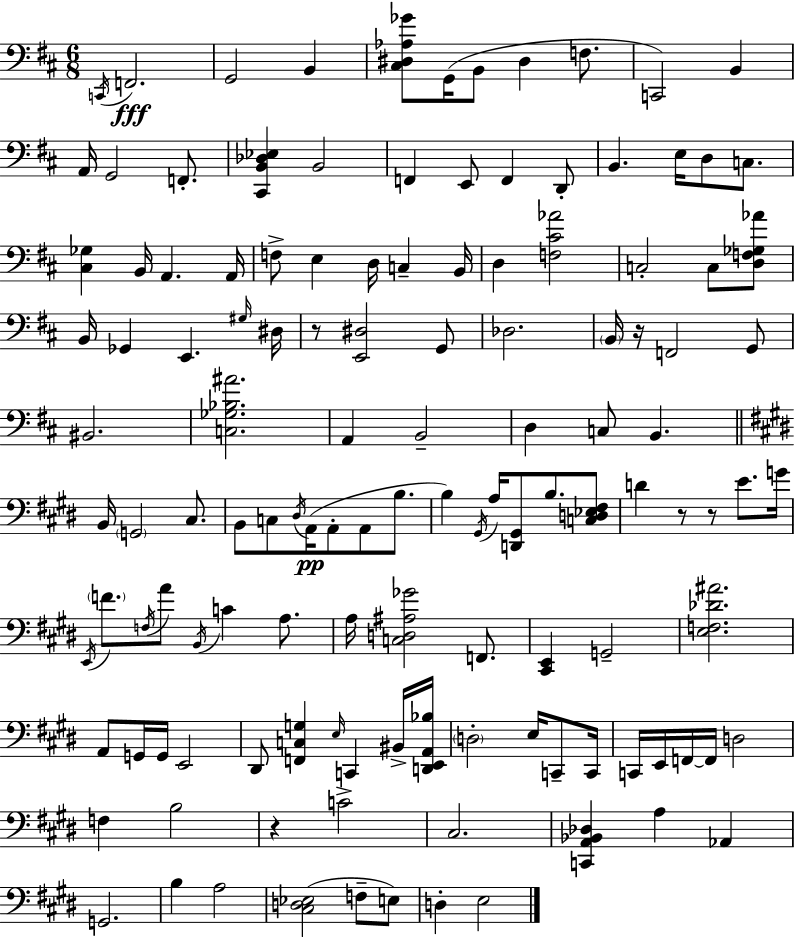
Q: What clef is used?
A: bass